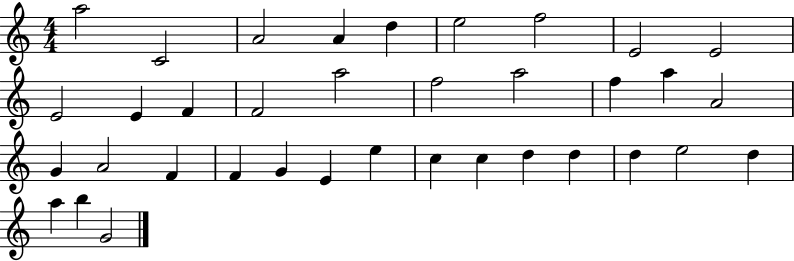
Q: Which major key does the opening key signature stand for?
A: C major